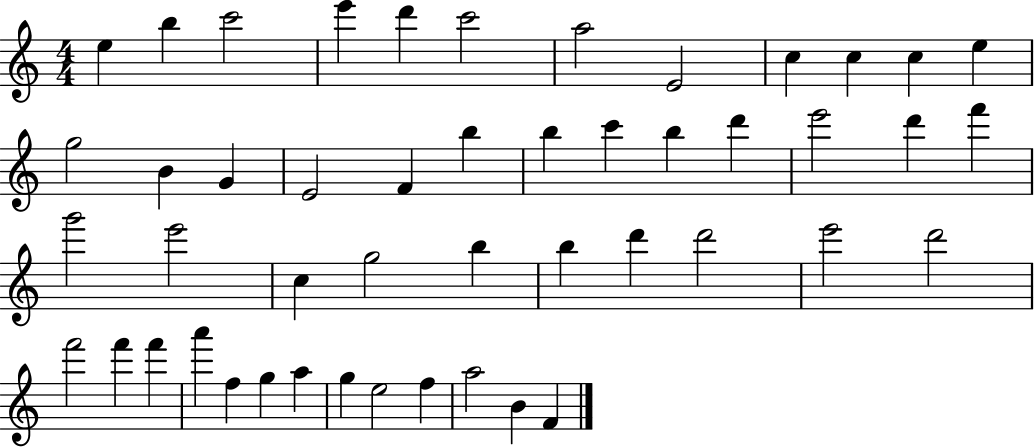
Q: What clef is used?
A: treble